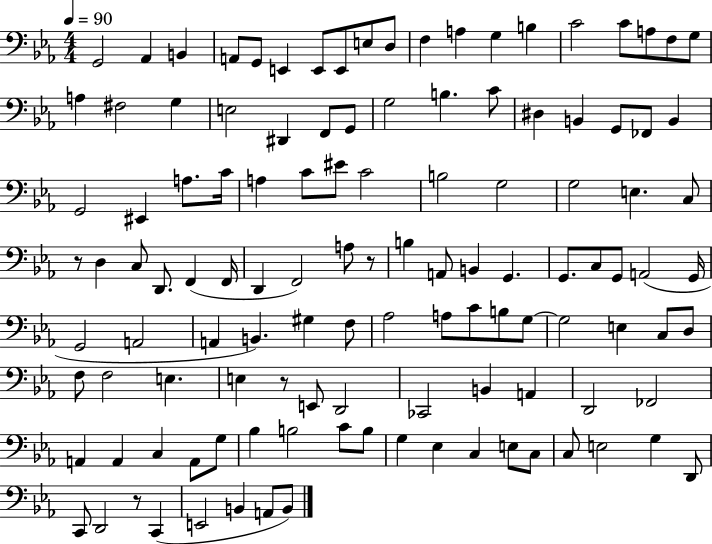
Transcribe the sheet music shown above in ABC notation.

X:1
T:
M:4/4
L:1/8
Q:1/4=90
K:Eb clef=bass
G,,4 A,,2 =B,,2 | =A,, G,, =E,,2 =E,, =E,, =E, D, | F,2 =A,2 G,2 =B,2 | C4 C =A, F, G, |
=A,2 ^F,4 G,2 | =E,4 ^D,,2 F,, G,, | G,4 =B,3 C | ^D,2 =B,,2 G,, _F,, =B,,2 |
G,,4 ^E,,2 =A,3/2 C/2 | =A,2 C ^E C4 | =B,4 G,4 | G,4 =E,3 C, |
z D,2 C, D,,3/2 (F,,2 F,,/2 | D,,2 F,,4) =A, z | =B,2 =A,, =B,,2 G,,3 | G,,3/2 C, G,, (=A,,4 G,,/2 |
G,,4 =A,,4 | =A,,2 =B,,3) ^G,2 F, | A,4 =A, C =B, G,- | G,4 =E,2 C, D, |
F, F,4 =E,3 | =E,2 z =E,, D,,4 | _C,,4 =B,,2 =A,,2 | D,,4 _F,,4 |
=A,,2 =A,,2 C,2 =A,, G, | B,2 =B,4 C =B, | G,2 E,2 C,2 =E, C, | C, =E,4 G,2 D,, |
C,, D,,4 z (C,,2 | =E,,4 =B,,2 =A,, =B,,) |]